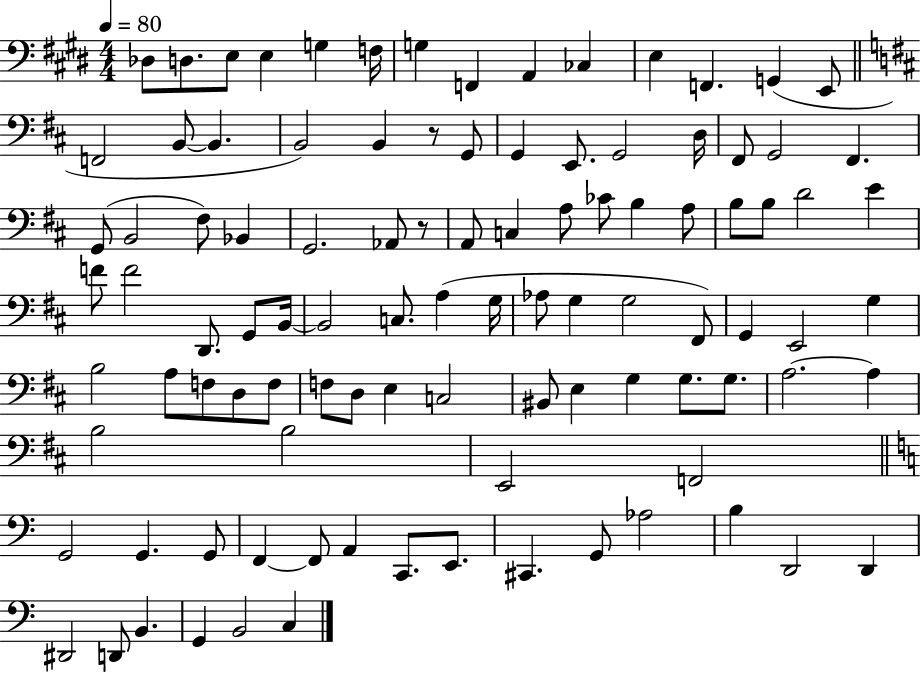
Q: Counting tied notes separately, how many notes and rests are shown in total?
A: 101